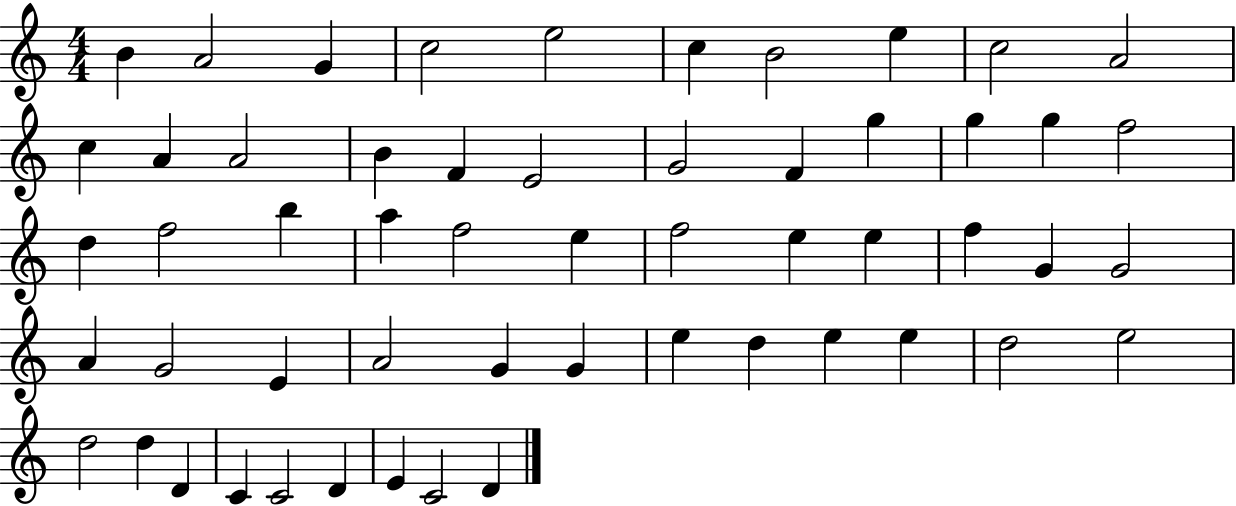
{
  \clef treble
  \numericTimeSignature
  \time 4/4
  \key c \major
  b'4 a'2 g'4 | c''2 e''2 | c''4 b'2 e''4 | c''2 a'2 | \break c''4 a'4 a'2 | b'4 f'4 e'2 | g'2 f'4 g''4 | g''4 g''4 f''2 | \break d''4 f''2 b''4 | a''4 f''2 e''4 | f''2 e''4 e''4 | f''4 g'4 g'2 | \break a'4 g'2 e'4 | a'2 g'4 g'4 | e''4 d''4 e''4 e''4 | d''2 e''2 | \break d''2 d''4 d'4 | c'4 c'2 d'4 | e'4 c'2 d'4 | \bar "|."
}